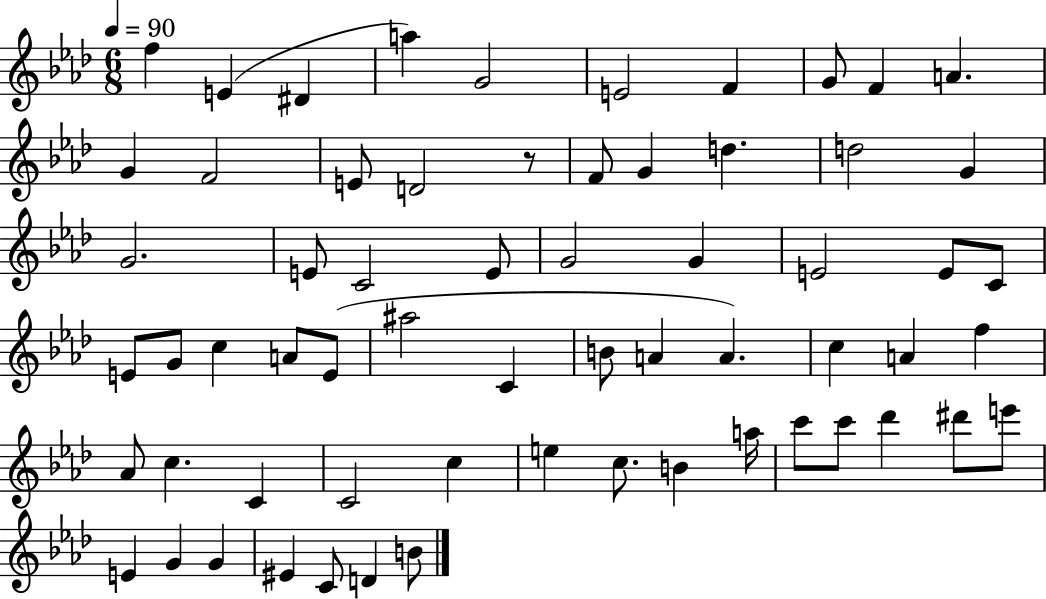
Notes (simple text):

F5/q E4/q D#4/q A5/q G4/h E4/h F4/q G4/e F4/q A4/q. G4/q F4/h E4/e D4/h R/e F4/e G4/q D5/q. D5/h G4/q G4/h. E4/e C4/h E4/e G4/h G4/q E4/h E4/e C4/e E4/e G4/e C5/q A4/e E4/e A#5/h C4/q B4/e A4/q A4/q. C5/q A4/q F5/q Ab4/e C5/q. C4/q C4/h C5/q E5/q C5/e. B4/q A5/s C6/e C6/e Db6/q D#6/e E6/e E4/q G4/q G4/q E#4/q C4/e D4/q B4/e